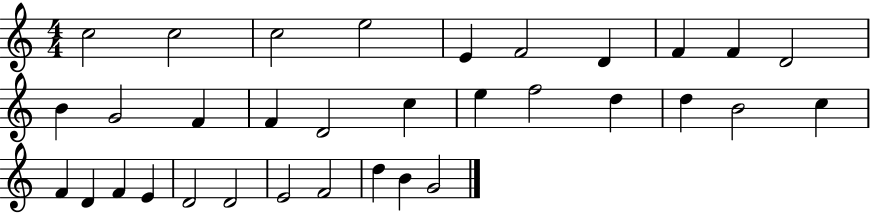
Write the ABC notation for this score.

X:1
T:
M:4/4
L:1/8
K:C
c4 c4 | c4 e4 | E2 F4 D2 | F2 F2 D4 |
B2 G4 F2 | F2 D4 c2 | e2 f4 d2 | d2 B4 c2 |
F2 D2 F2 E2 | D4 D4 | E4 F4 | d2 B2 G4 |]